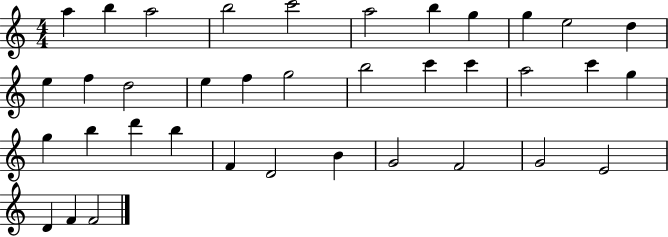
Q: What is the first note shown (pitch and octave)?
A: A5